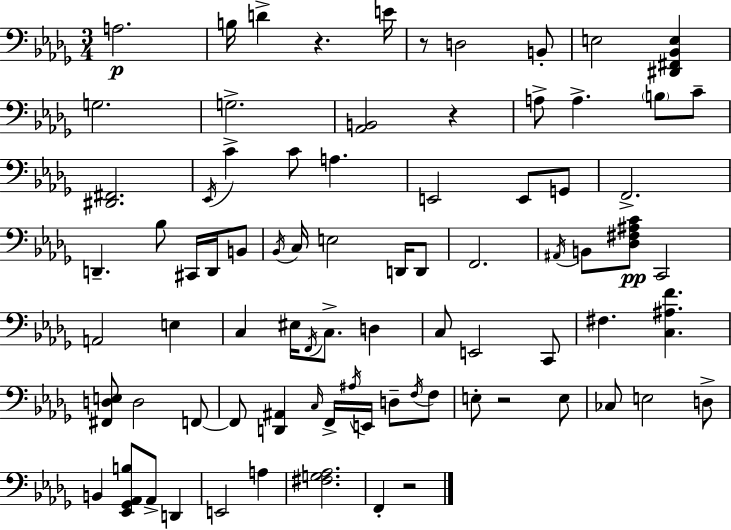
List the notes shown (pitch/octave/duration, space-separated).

A3/h. B3/s D4/q R/q. E4/s R/e D3/h B2/e E3/h [D#2,F#2,Bb2,E3]/q G3/h. G3/h. [Ab2,B2]/h R/q A3/e A3/q. B3/e C4/e [D#2,F#2]/h. {Eb2/s} C4/q C4/e A3/q. E2/h E2/e G2/e F2/h. D2/q. Bb3/e C#2/s D2/s B2/e {Bb2/s} C3/s E3/h D2/s D2/e F2/h. {A#2/s} B2/e [Db3,F#3,A#3,C4]/e C2/h A2/h E3/q C3/q E#3/s {F2/s} C3/e. D3/q C3/e E2/h C2/e F#3/q. [C3,A#3,F4]/q. [F#2,D3,E3]/e D3/h F2/e F2/e [D2,A#2]/q {C3/s} F2/s {A#3/s} E2/s D3/e {F3/s} F3/e E3/e R/h E3/e Cb3/e E3/h D3/e B2/q [Eb2,Gb2,Ab2,B3]/e Ab2/e D2/q E2/h A3/q [F#3,G3,Ab3]/h. F2/q R/h